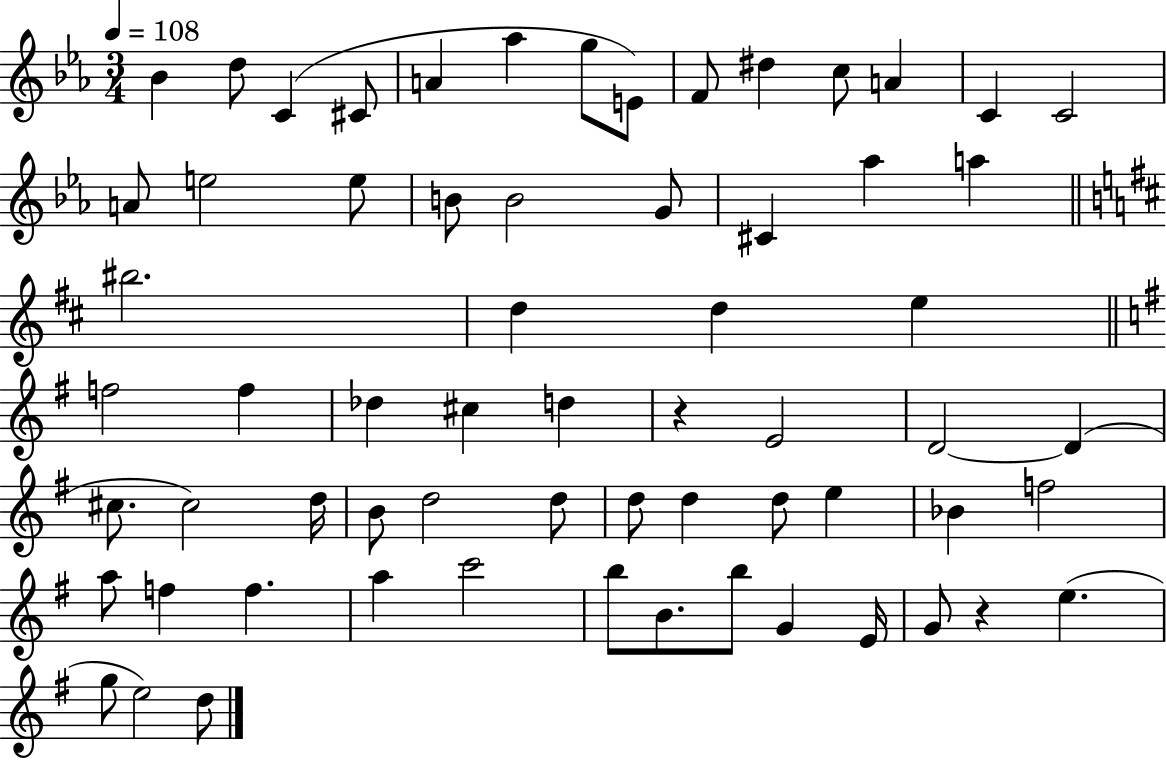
X:1
T:
M:3/4
L:1/8
Q:1/4=108
K:Eb
B2 d (C2 ^C | =A2 _a2 g =E) | F ^d2 c =A2 | C2 C4 |
=A =e4 =e | =B =B4 G | ^C2 a2 =a2 ||
K:Bm
^b6 | d2 d2 e2 ||
K:G
=f4 =f2 | _d2 ^c2 =d2 | z2 E4 | D4- (D2 |
^c3/2 ^c4) d/2 | B d4 d | d d2 d e2 | _B2 =f4 |
a =f2 =f3 | a2 c'4 | b B3/2 b G2 E/2 | G z2 (e3 |
g e4) d |]